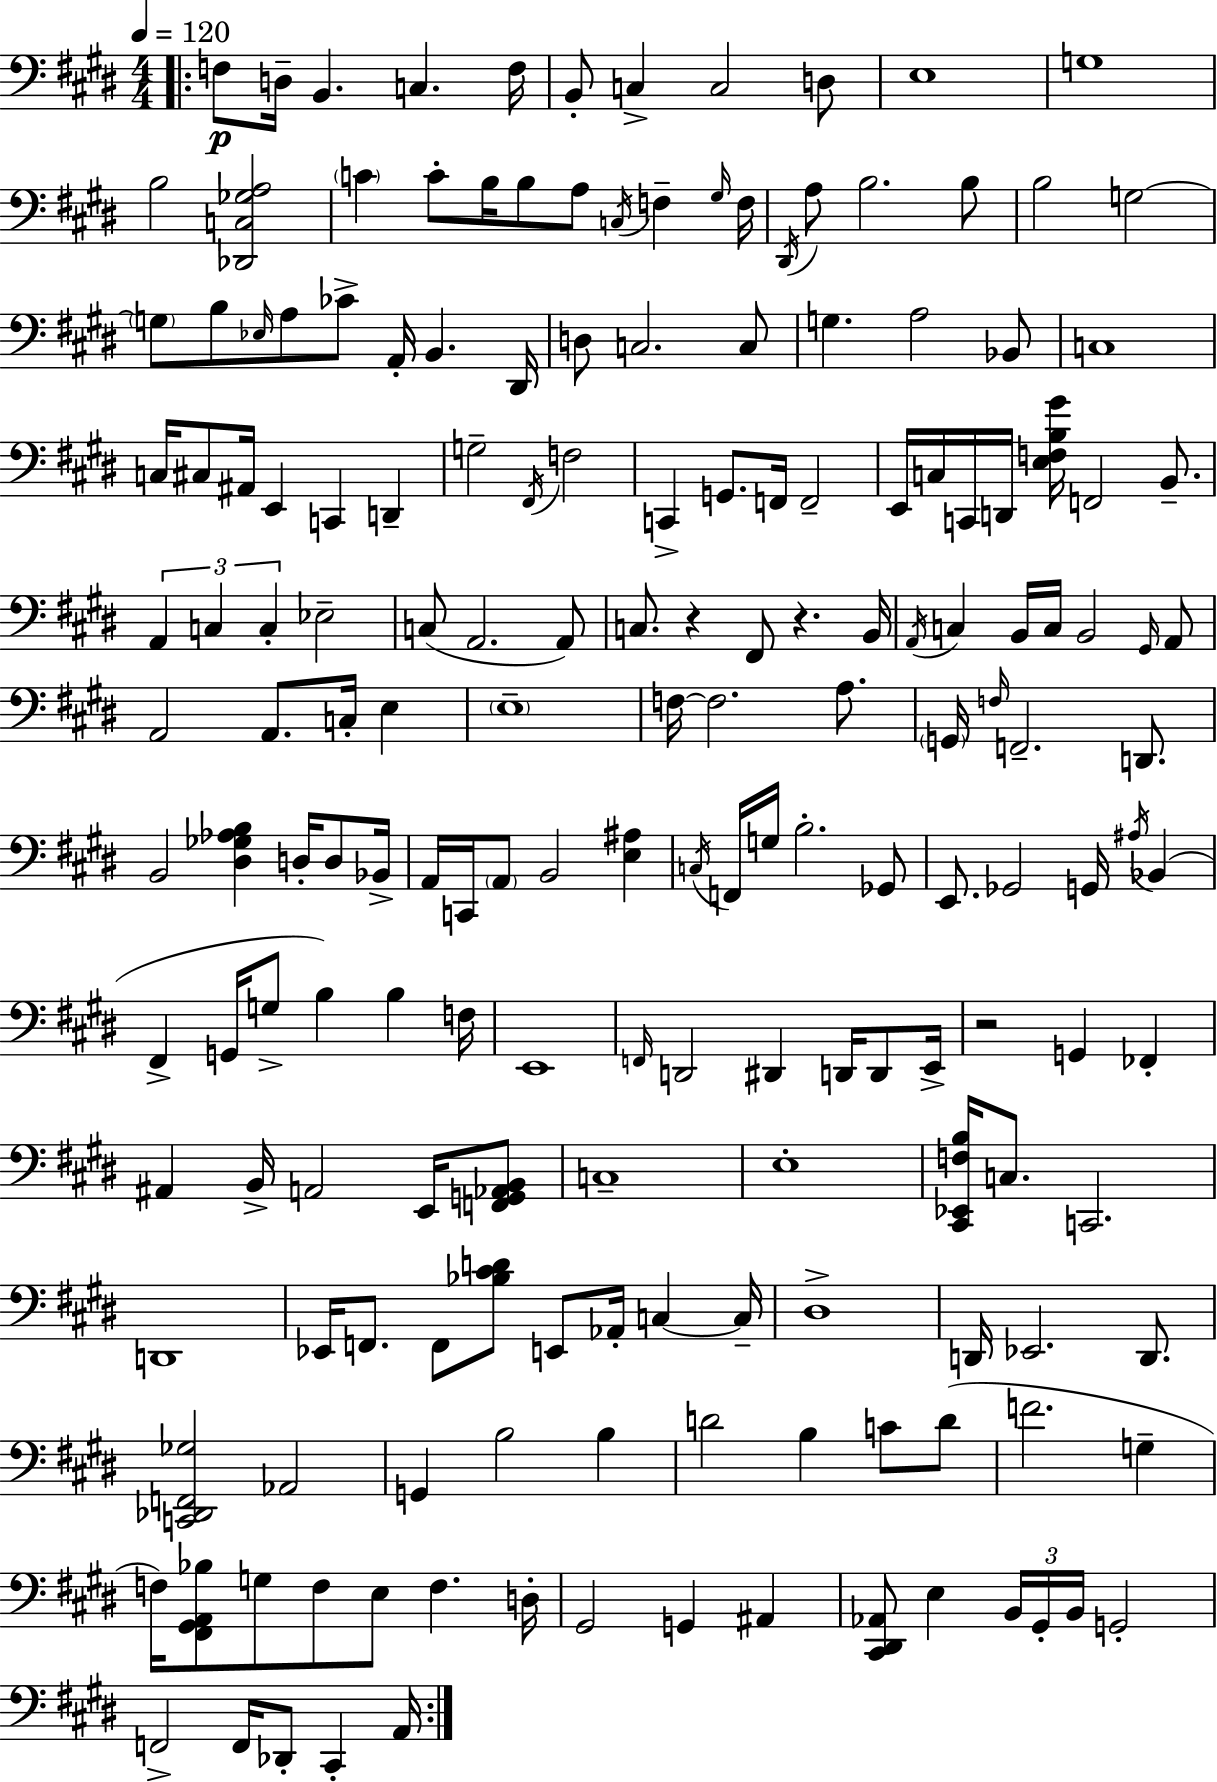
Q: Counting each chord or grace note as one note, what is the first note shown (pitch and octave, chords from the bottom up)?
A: F3